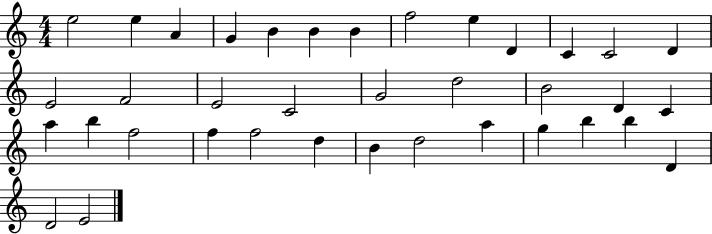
{
  \clef treble
  \numericTimeSignature
  \time 4/4
  \key c \major
  e''2 e''4 a'4 | g'4 b'4 b'4 b'4 | f''2 e''4 d'4 | c'4 c'2 d'4 | \break e'2 f'2 | e'2 c'2 | g'2 d''2 | b'2 d'4 c'4 | \break a''4 b''4 f''2 | f''4 f''2 d''4 | b'4 d''2 a''4 | g''4 b''4 b''4 d'4 | \break d'2 e'2 | \bar "|."
}